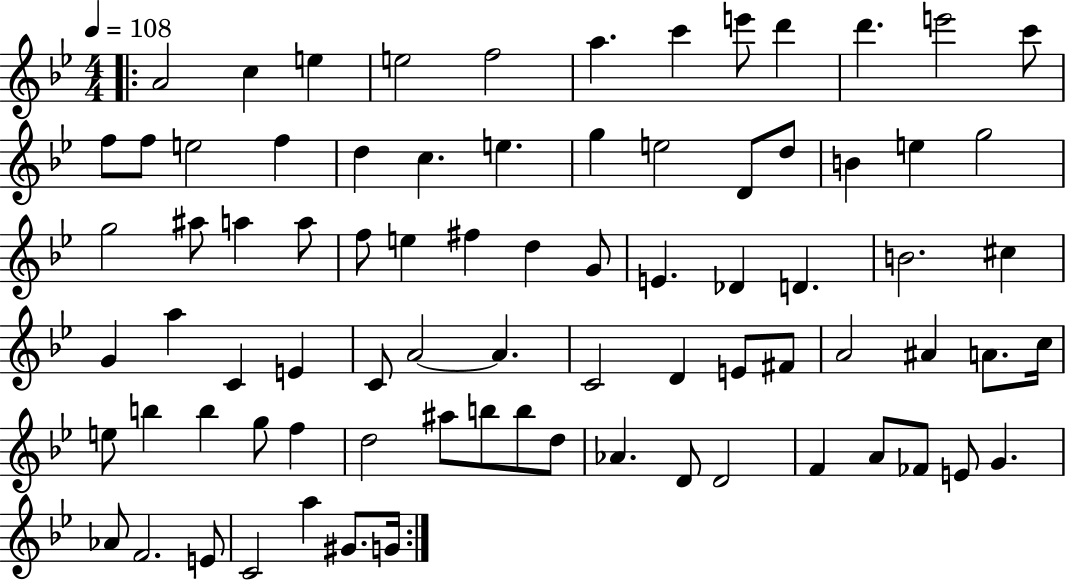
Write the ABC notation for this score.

X:1
T:
M:4/4
L:1/8
Q:1/4=108
K:Bb
|: A4 c2 =e2 | =e4 f4 | a3 c'2 =e' d'2 | d'3 =e'4 c' |
f f =e4 f2 | d2 c3 =e3 | g2 =e4 D d | =B2 =e2 g4 |
g4 ^a =a2 =a | f =e2 ^f2 d2 G | =E3 _D2 =D3 | =B6 ^c2 |
G2 a2 C2 =E2 | C A4- A3 | C4 D2 =E ^F | A4 ^A2 =A3/2 c/2 |
=e =b2 =b2 g f2 | d4 ^a =b =b d | _A3 D D4 | F2 A _F =E G3 |
_A F6 =E | C4 a2 ^G3/2 =G/2 :|